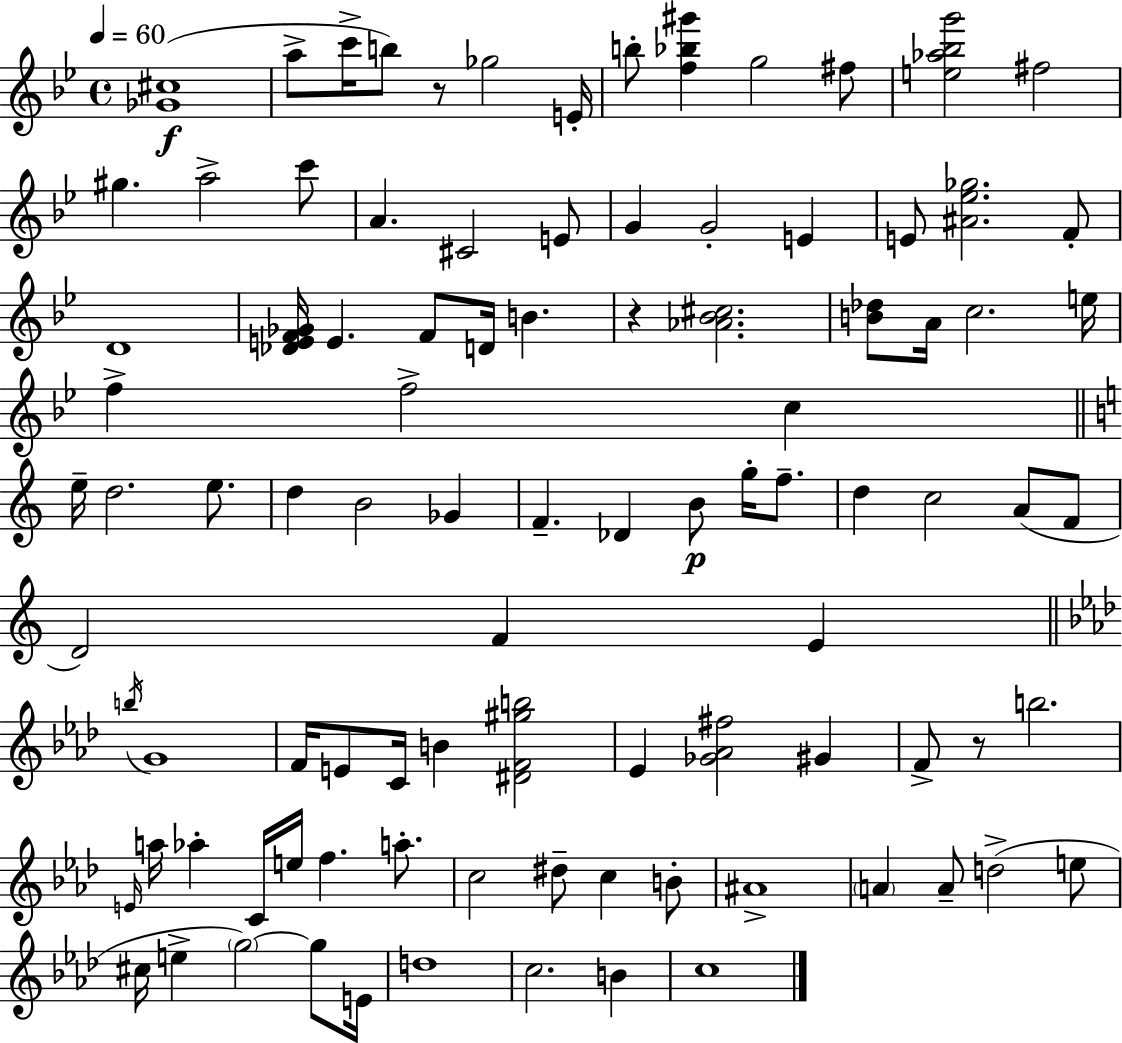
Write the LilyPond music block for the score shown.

{
  \clef treble
  \time 4/4
  \defaultTimeSignature
  \key g \minor
  \tempo 4 = 60
  <ges' cis''>1(\f | a''8-> c'''16-> b''8) r8 ges''2 e'16-. | b''8-. <f'' bes'' gis'''>4 g''2 fis''8 | <e'' aes'' bes'' g'''>2 fis''2 | \break gis''4. a''2-> c'''8 | a'4. cis'2 e'8 | g'4 g'2-. e'4 | e'8 <ais' ees'' ges''>2. f'8-. | \break d'1 | <des' e' f' ges'>16 e'4. f'8 d'16 b'4. | r4 <aes' bes' cis''>2. | <b' des''>8 a'16 c''2. e''16 | \break f''4-> f''2-> c''4 | \bar "||" \break \key a \minor e''16-- d''2. e''8. | d''4 b'2 ges'4 | f'4.-- des'4 b'8\p g''16-. f''8.-- | d''4 c''2 a'8( f'8 | \break d'2) f'4 e'4 | \bar "||" \break \key f \minor \acciaccatura { b''16 } g'1 | f'16 e'8 c'16 b'4 <dis' f' gis'' b''>2 | ees'4 <ges' aes' fis''>2 gis'4 | f'8-> r8 b''2. | \break \grace { e'16 } a''16 aes''4-. c'16 e''16 f''4. a''8.-. | c''2 dis''8-- c''4 b'8-. | ais'1-> | \parenthesize a'4 a'8-- d''2->( e''8 | \break cis''16 e''4-> \parenthesize g''2~) g''8 e'16 | d''1 | c''2. b'4 | c''1 | \break \bar "|."
}